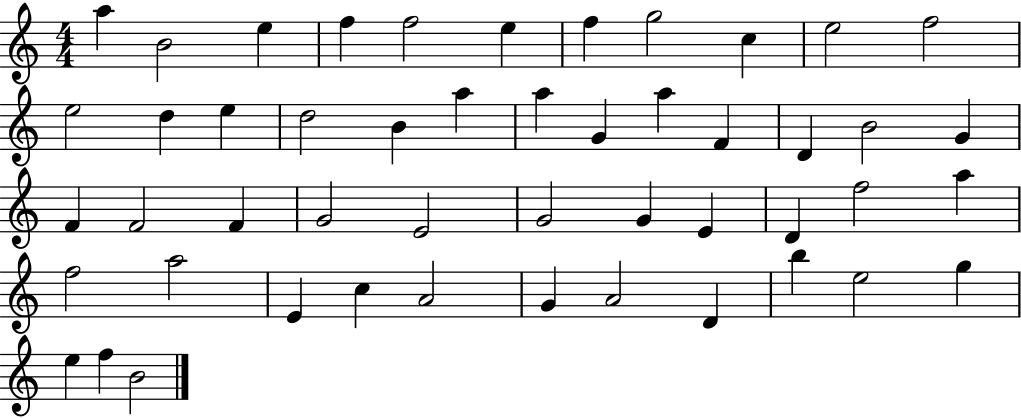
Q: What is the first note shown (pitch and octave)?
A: A5